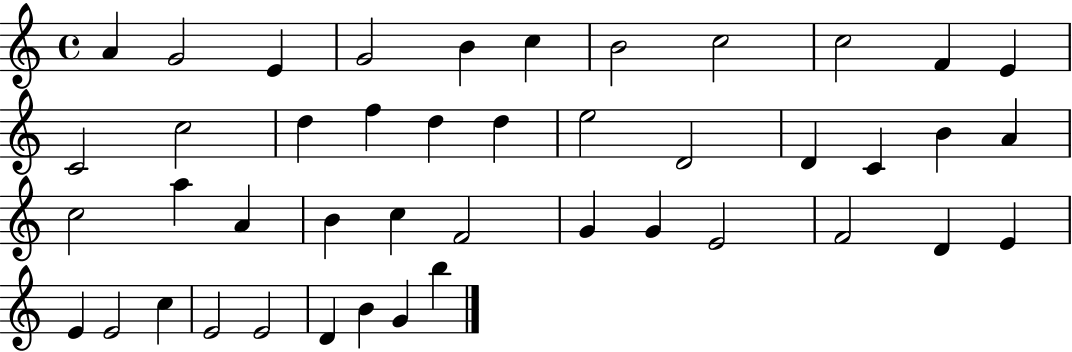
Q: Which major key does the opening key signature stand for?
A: C major